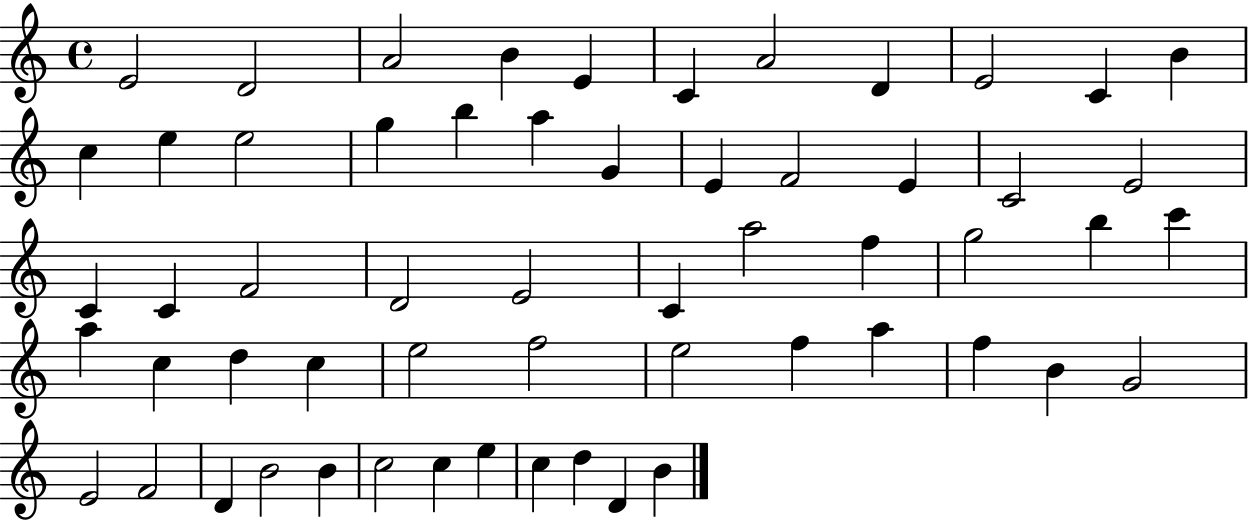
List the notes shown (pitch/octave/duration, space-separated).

E4/h D4/h A4/h B4/q E4/q C4/q A4/h D4/q E4/h C4/q B4/q C5/q E5/q E5/h G5/q B5/q A5/q G4/q E4/q F4/h E4/q C4/h E4/h C4/q C4/q F4/h D4/h E4/h C4/q A5/h F5/q G5/h B5/q C6/q A5/q C5/q D5/q C5/q E5/h F5/h E5/h F5/q A5/q F5/q B4/q G4/h E4/h F4/h D4/q B4/h B4/q C5/h C5/q E5/q C5/q D5/q D4/q B4/q